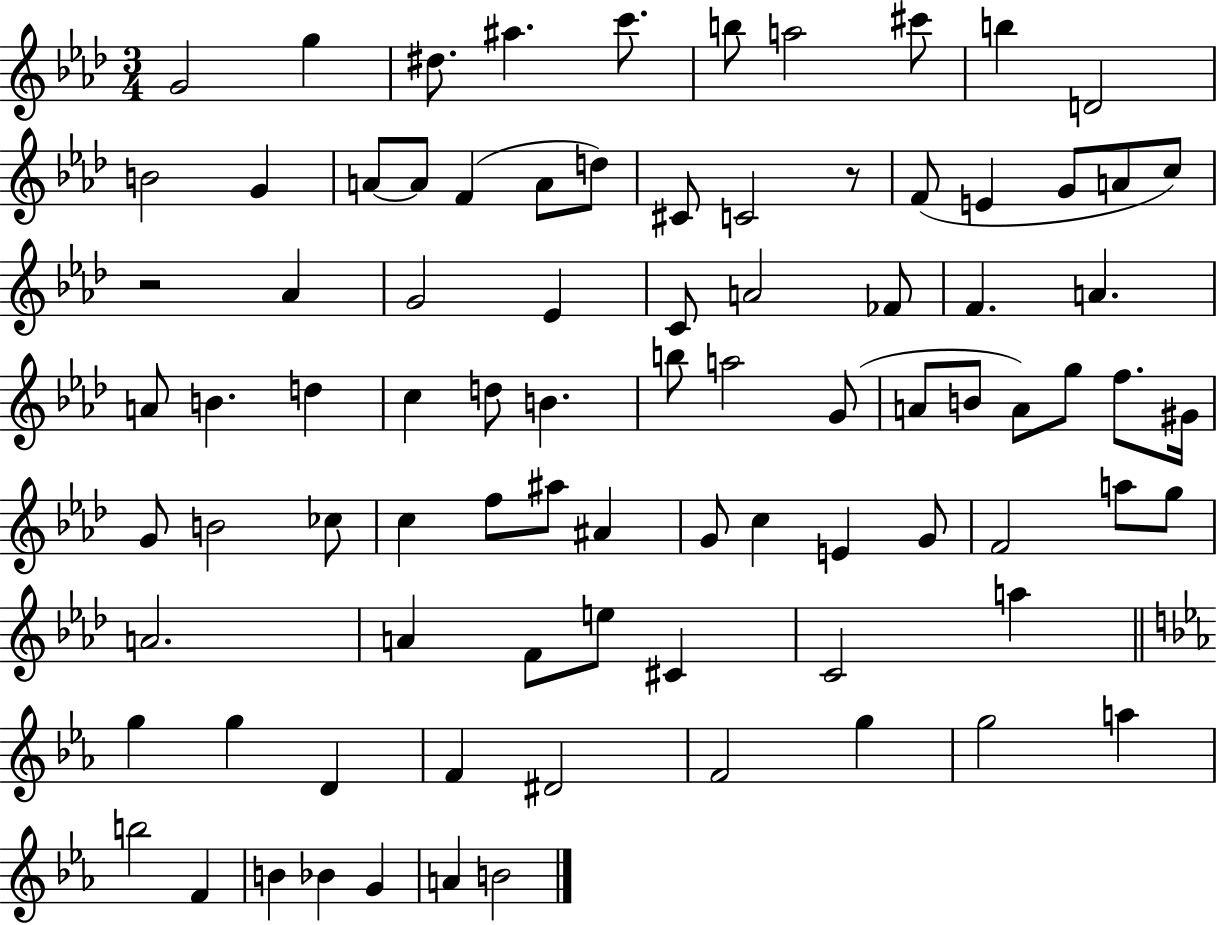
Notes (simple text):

G4/h G5/q D#5/e. A#5/q. C6/e. B5/e A5/h C#6/e B5/q D4/h B4/h G4/q A4/e A4/e F4/q A4/e D5/e C#4/e C4/h R/e F4/e E4/q G4/e A4/e C5/e R/h Ab4/q G4/h Eb4/q C4/e A4/h Fb4/e F4/q. A4/q. A4/e B4/q. D5/q C5/q D5/e B4/q. B5/e A5/h G4/e A4/e B4/e A4/e G5/e F5/e. G#4/s G4/e B4/h Cb5/e C5/q F5/e A#5/e A#4/q G4/e C5/q E4/q G4/e F4/h A5/e G5/e A4/h. A4/q F4/e E5/e C#4/q C4/h A5/q G5/q G5/q D4/q F4/q D#4/h F4/h G5/q G5/h A5/q B5/h F4/q B4/q Bb4/q G4/q A4/q B4/h